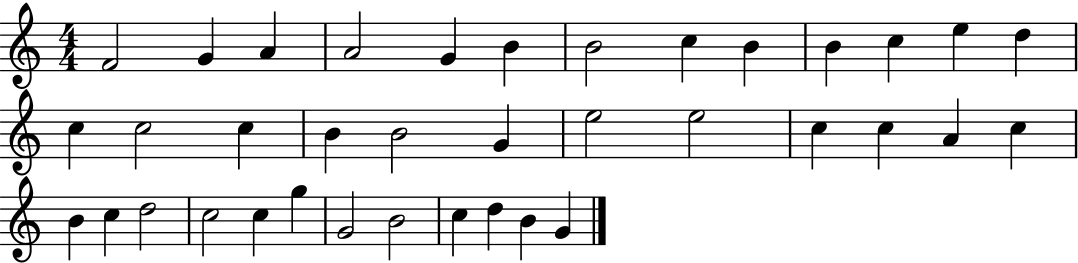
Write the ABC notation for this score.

X:1
T:
M:4/4
L:1/8
K:C
F4 G2 A2 | A4 G2 B2 | B4 c2 B2 | B2 c2 e2 d2 |
c2 c4 c2 | B2 B4 G2 | e4 e4 | c2 c2 A2 c2 |
B2 c2 d4 | c4 c2 g2 | G4 B4 | c2 d2 B2 G2 |]